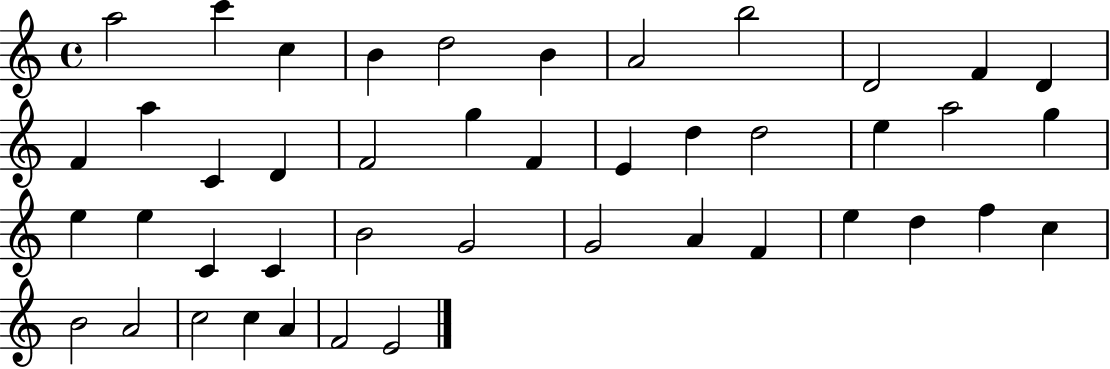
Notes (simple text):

A5/h C6/q C5/q B4/q D5/h B4/q A4/h B5/h D4/h F4/q D4/q F4/q A5/q C4/q D4/q F4/h G5/q F4/q E4/q D5/q D5/h E5/q A5/h G5/q E5/q E5/q C4/q C4/q B4/h G4/h G4/h A4/q F4/q E5/q D5/q F5/q C5/q B4/h A4/h C5/h C5/q A4/q F4/h E4/h